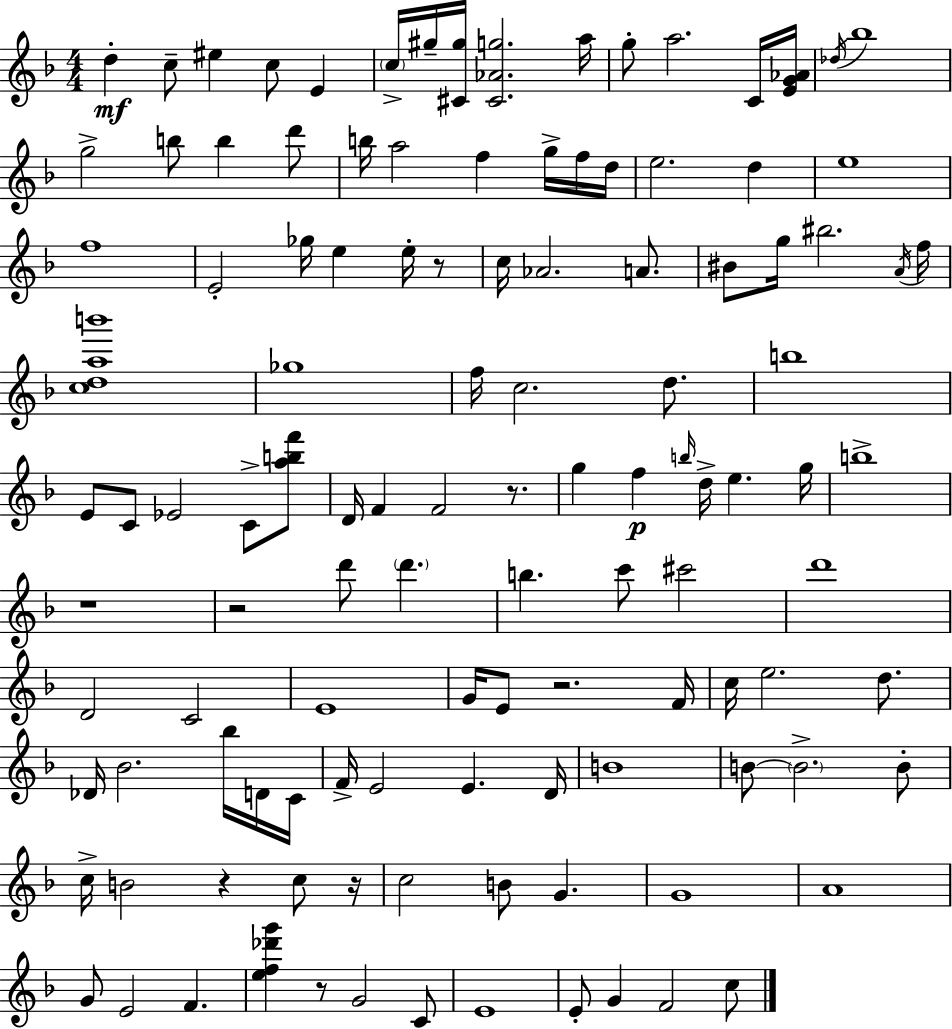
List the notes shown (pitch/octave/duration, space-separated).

D5/q C5/e E#5/q C5/e E4/q C5/s G#5/s [C#4,G#5]/s [C#4,Ab4,G5]/h. A5/s G5/e A5/h. C4/s [E4,G4,Ab4]/s {Db5/s} Bb5/w G5/h B5/e B5/q D6/e B5/s A5/h F5/q G5/s F5/s D5/s E5/h. D5/q E5/w F5/w E4/h Gb5/s E5/q E5/s R/e C5/s Ab4/h. A4/e. B#4/e G5/s B#5/h. {A4/s} F5/s [C5,D5,A5,B6]/w Gb5/w F5/s C5/h. D5/e. B5/w E4/e C4/e Eb4/h C4/e [A5,B5,F6]/e D4/s F4/q F4/h R/e. G5/q F5/q {B5/s} D5/s E5/q. G5/s B5/w R/w R/h D6/e D6/q. B5/q. C6/e C#6/h D6/w D4/h C4/h E4/w G4/s E4/e R/h. F4/s C5/s E5/h. D5/e. Db4/s Bb4/h. Bb5/s D4/s C4/s F4/s E4/h E4/q. D4/s B4/w B4/e B4/h. B4/e C5/s B4/h R/q C5/e R/s C5/h B4/e G4/q. G4/w A4/w G4/e E4/h F4/q. [E5,F5,Db6,G6]/q R/e G4/h C4/e E4/w E4/e G4/q F4/h C5/e